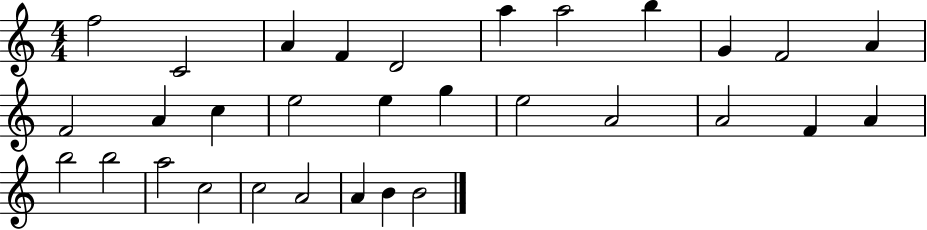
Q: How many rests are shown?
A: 0